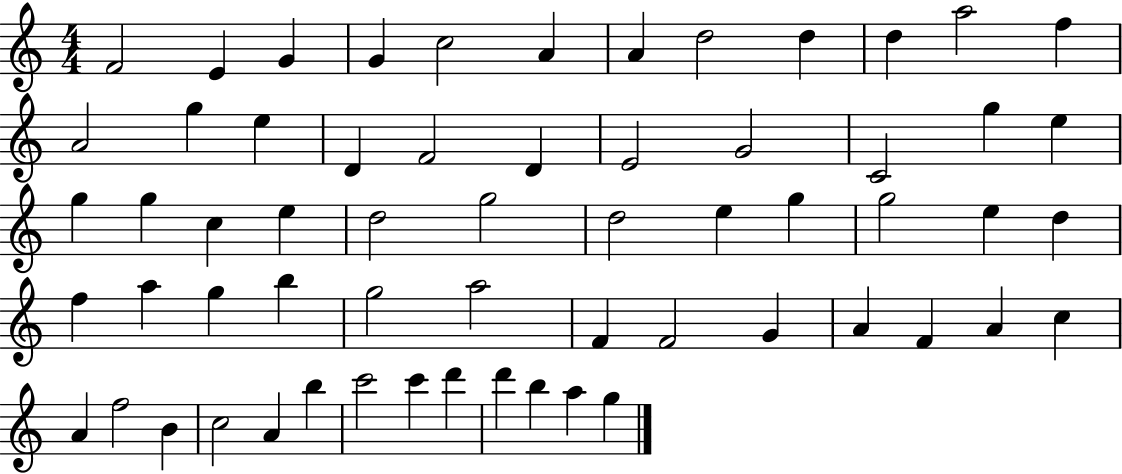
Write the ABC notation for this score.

X:1
T:
M:4/4
L:1/8
K:C
F4 E2 G2 | G2 c4 A2 | A2 d4 d2 | d2 a4 f2 |
A4 g2 e2 | D2 F4 D2 | E4 G4 | C4 g2 e2 |
g2 g2 c2 e2 | d4 g4 | d4 e2 g2 | g4 e2 d2 |
f2 a2 g2 b2 | g4 a4 | F2 F4 G2 | A2 F2 A2 c2 |
A2 f4 B2 | c4 A2 b2 | c'4 c'2 d'2 | d'2 b2 a2 g2 |]